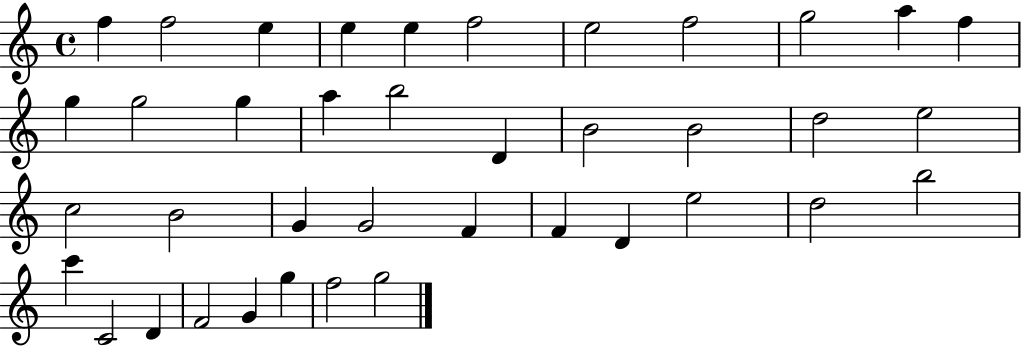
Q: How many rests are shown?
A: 0